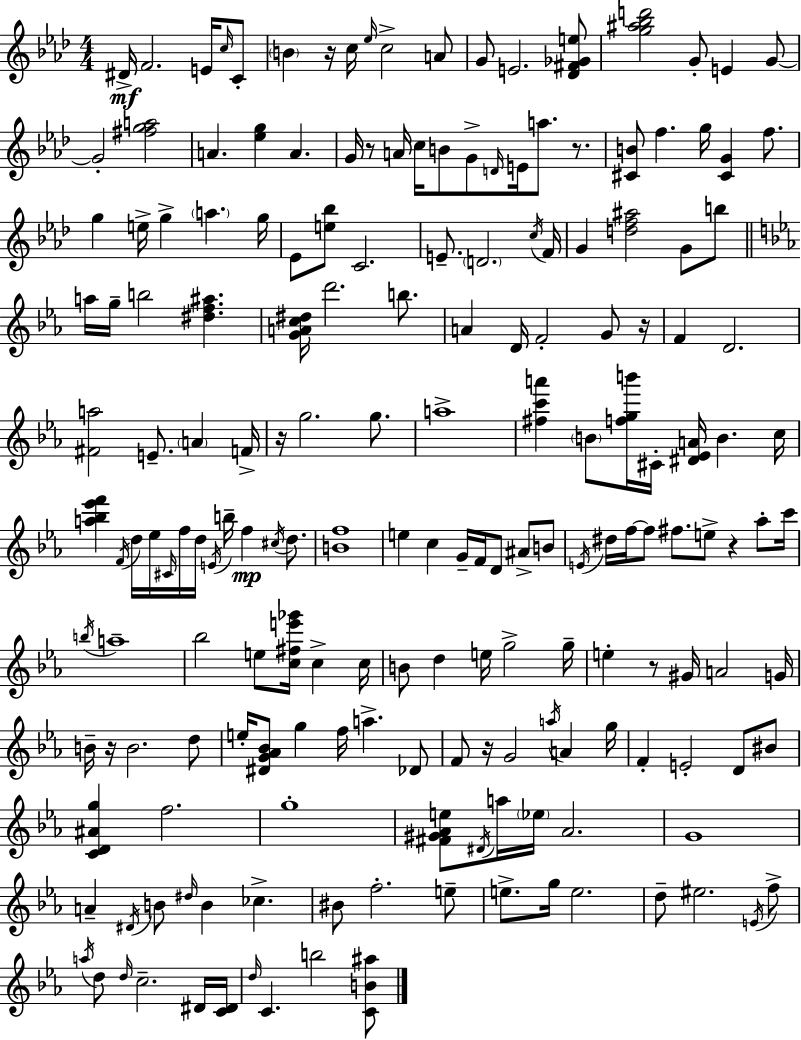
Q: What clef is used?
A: treble